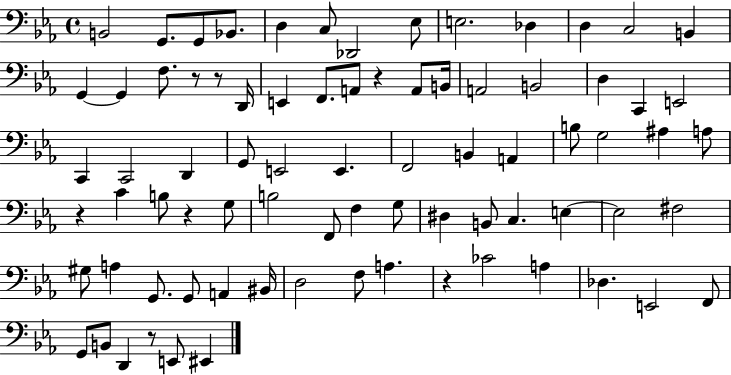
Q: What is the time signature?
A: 4/4